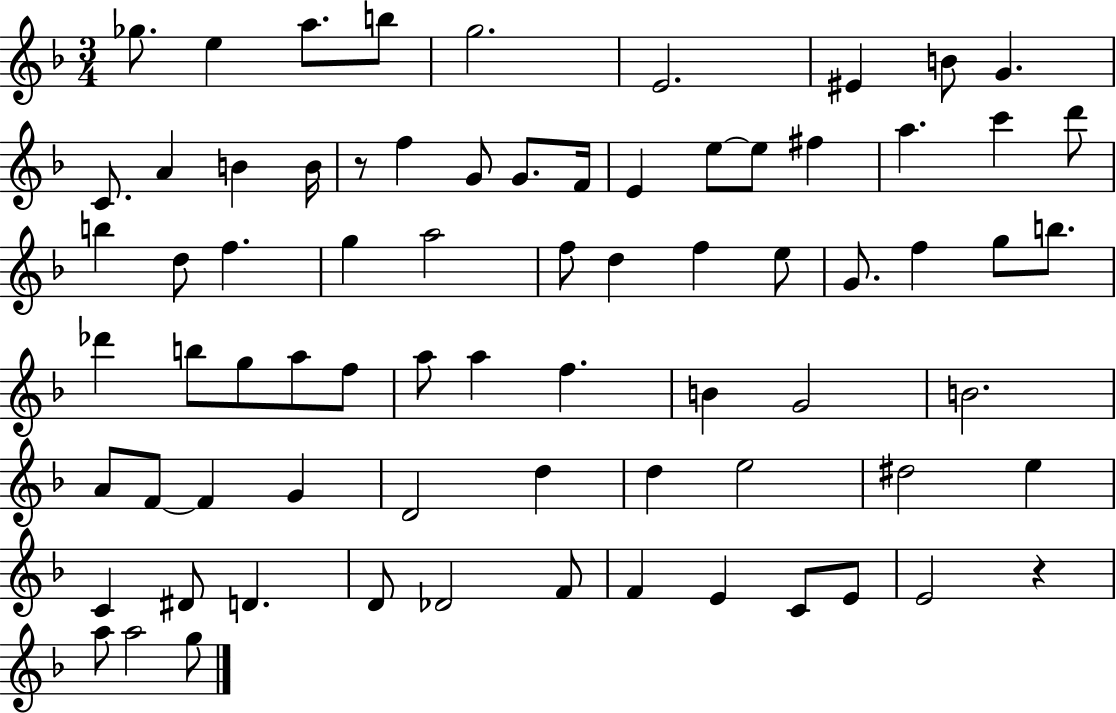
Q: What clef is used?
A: treble